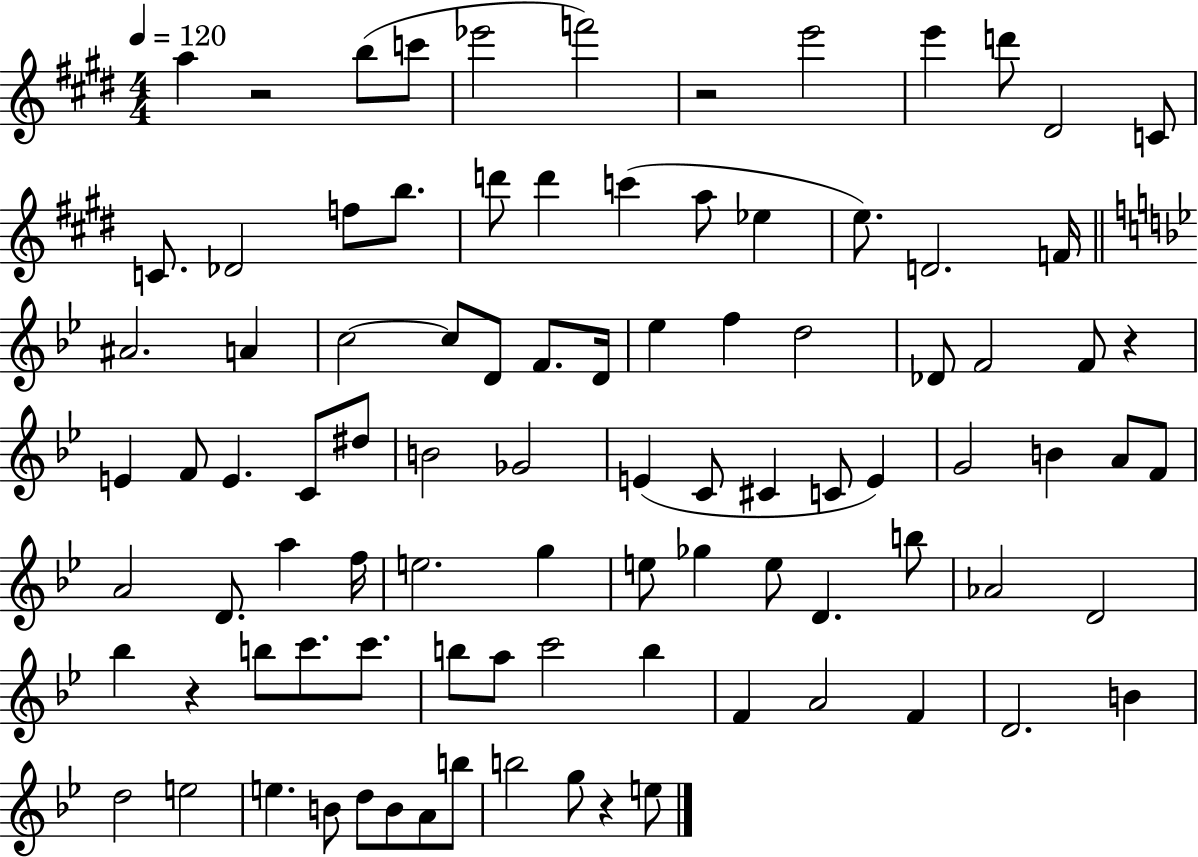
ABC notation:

X:1
T:
M:4/4
L:1/8
Q:1/4=120
K:E
a2 z4 (b =c' | _e'4 =f'4) | z4 e'4 | e'2 =d' ^D4 =C |
=C3/2 _D4 =f b3/2 | =d' =d'2 (=c'2 a _e2 | e3/2) =D6 =F/2 ||
K:Bb
^A6 =A2 | c4- c D F3/2 D/2 | e2 f2 d4 | _D F4 F z2 |
=E2 F =E3 C ^d | =B4 _G4 | (=E2 C ^C2 =C =E2) | G4 =B2 A F |
A4 D3/2 a2 f/2 | =e6 g2 | =e _g2 =e D3 =b | _A4 D4 |
b2 z2 =b c'3/2 c'3/2 | =b a c'4 =b2 | F2 A4 F2 | D6 =B2 |
d4 =e4 | =e3 =B d =B A =b | =b4 g z2 =e |]